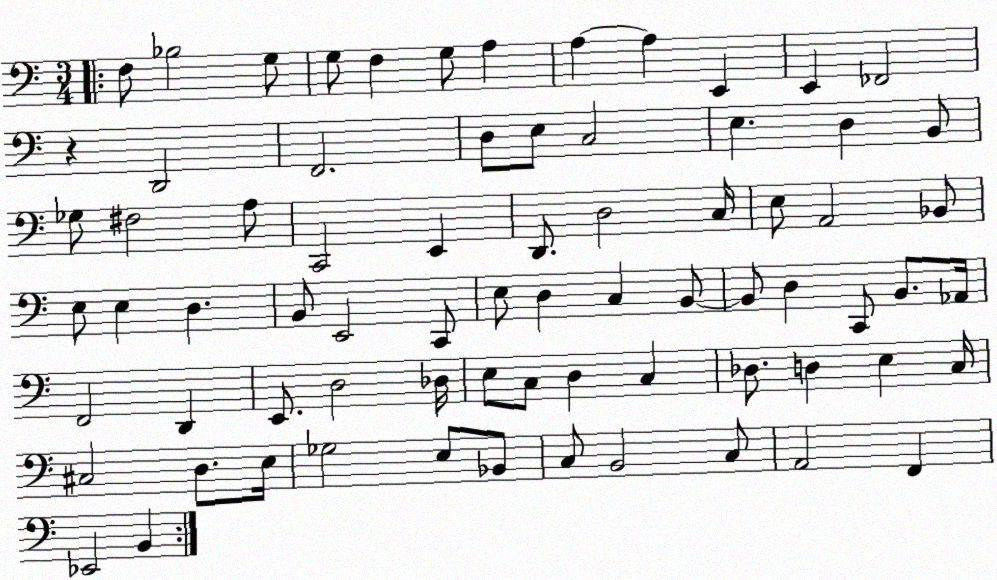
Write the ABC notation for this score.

X:1
T:
M:3/4
L:1/8
K:C clef=bass
|: F, _B,4 G, | G, F,2 G, A,2 | A,2- A,2 E,,2 | E,,2 _F,,4 |
z2 D,,4 | F,,6 | D, E, C,4 | E,3 D,2 B,, |
_G, ^F,4 A, | C,,4 E,,2 | D,,3/2 D,4 C,/2 | E, A,,4 _B,, |
E, E,2 D,3 | B,, E,,4 C,, | E, D,2 C,2 B,,- | B,, D,2 C,, B,,3/2 _A,,/2 |
F,,4 D,,2 | E,,3/2 D,4 _D,/2 | E, C, D,2 C,2 | _D,3/2 =D,2 E,2 C,/2 |
^C,4 D,3/2 E,/2 | _G,4 E, _B,, | C, B,,4 C, | A,,4 F,,2 |
_E,,4 B,,2 :|